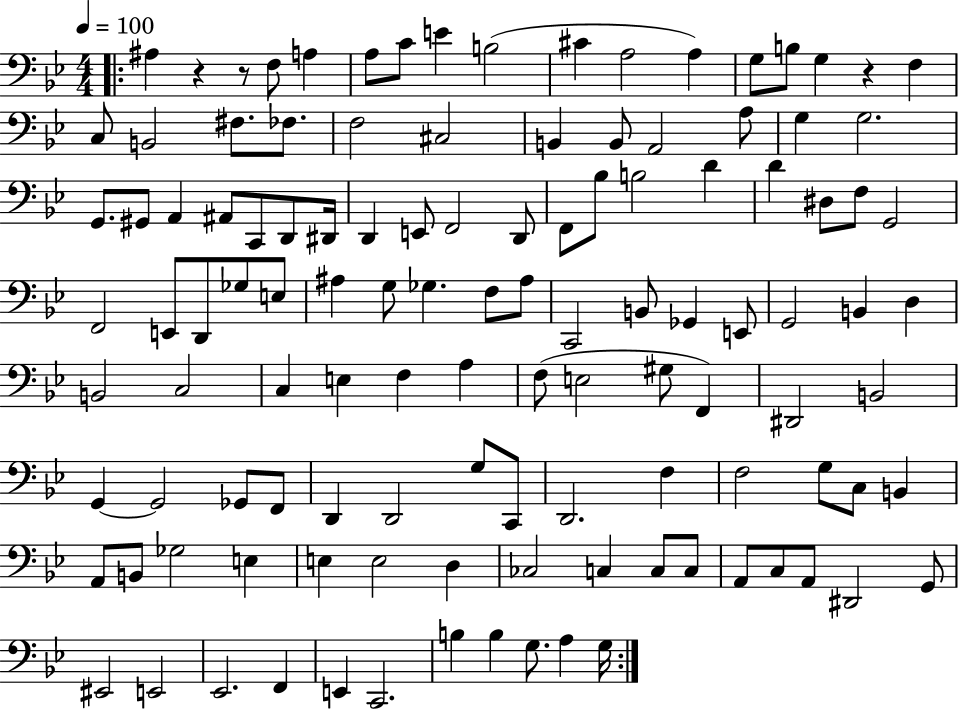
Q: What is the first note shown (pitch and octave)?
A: A#3